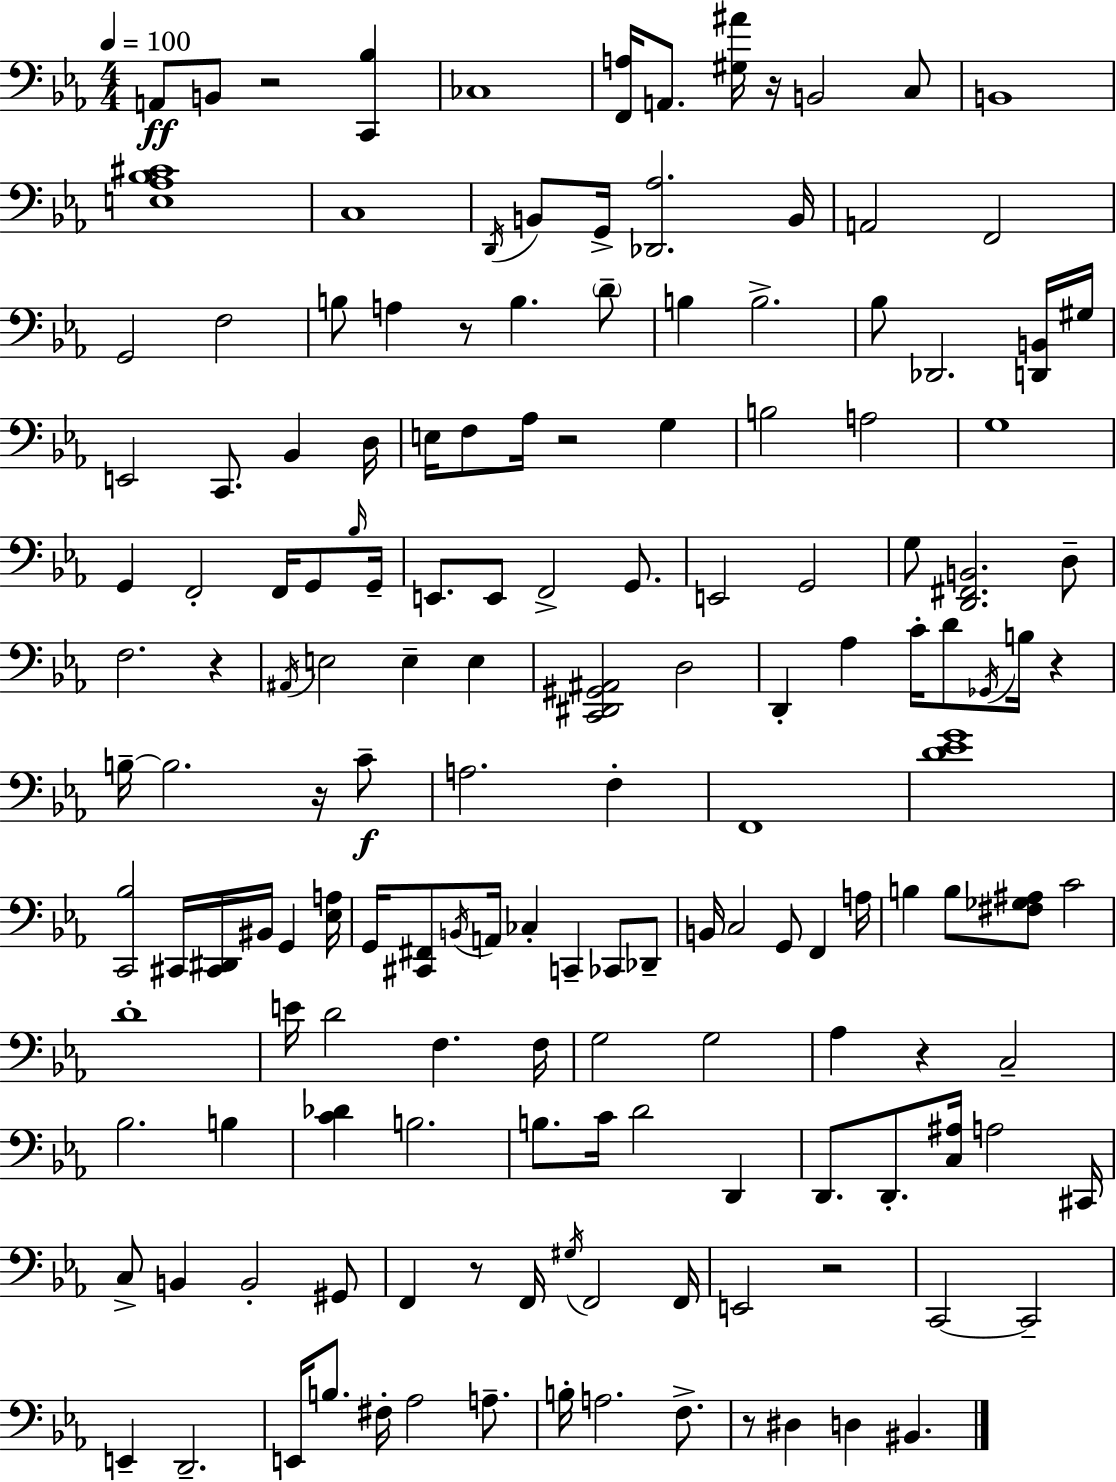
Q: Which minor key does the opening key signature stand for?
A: C minor